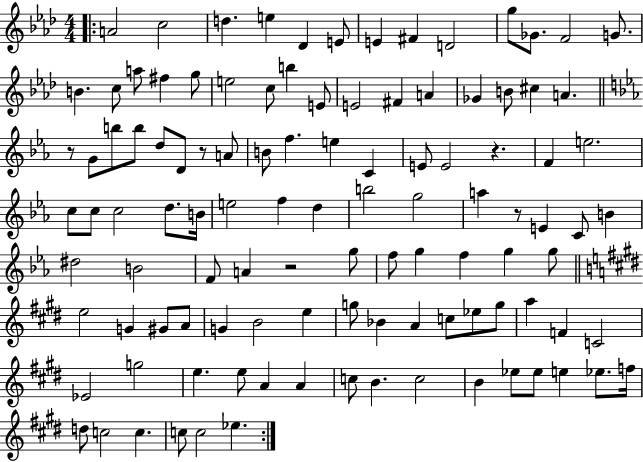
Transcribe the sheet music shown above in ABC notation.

X:1
T:
M:4/4
L:1/8
K:Ab
|: =A4 c4 | =d3 =e2 _D2 =E | =E2 ^F2 =D4 | g _G3/2 F4 =G3/2 |
=B3 c =a ^f2 g | =e4 c =b2 =E | =E4 ^F2 =A2 | _G2 =B ^c2 =A3 ||
K:Eb
z G =b =b d D z =A | =B f3 =e2 C2 | =E =E4 z3 | F2 =e6 |
c c c4 d3/2 =B/2 | =e4 f2 d2 | =b4 g4 | =a2 z =E2 C =B2 |
^d4 =B4 | F =A2 z4 g | f g2 f2 g2 g ||
K:E
e4 =G2 ^G A | =G2 B4 e2 | =g _B2 A2 =c _e =g | a2 =F2 =C4 |
_E4 =g4 | e3 e A2 A2 | =c B3 =c4 | B2 _e _e =e2 _e3/2 =f/2 |
=d =c4 =c3 | =c =c4 _e3 :|